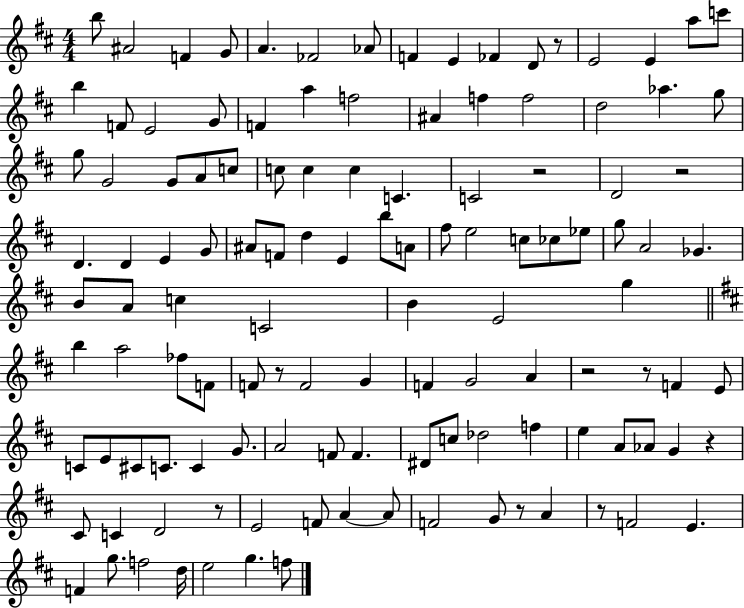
B5/e A#4/h F4/q G4/e A4/q. Fb4/h Ab4/e F4/q E4/q Fb4/q D4/e R/e E4/h E4/q A5/e C6/e B5/q F4/e E4/h G4/e F4/q A5/q F5/h A#4/q F5/q F5/h D5/h Ab5/q. G5/e G5/e G4/h G4/e A4/e C5/e C5/e C5/q C5/q C4/q. C4/h R/h D4/h R/h D4/q. D4/q E4/q G4/e A#4/e F4/e D5/q E4/q B5/e A4/e F#5/e E5/h C5/e Cb5/e Eb5/e G5/e A4/h Gb4/q. B4/e A4/e C5/q C4/h B4/q E4/h G5/q B5/q A5/h Fb5/e F4/e F4/e R/e F4/h G4/q F4/q G4/h A4/q R/h R/e F4/q E4/e C4/e E4/e C#4/e C4/e. C4/q G4/e. A4/h F4/e F4/q. D#4/e C5/e Db5/h F5/q E5/q A4/e Ab4/e G4/q R/q C#4/e C4/q D4/h R/e E4/h F4/e A4/q A4/e F4/h G4/e R/e A4/q R/e F4/h E4/q. F4/q G5/e. F5/h D5/s E5/h G5/q. F5/e